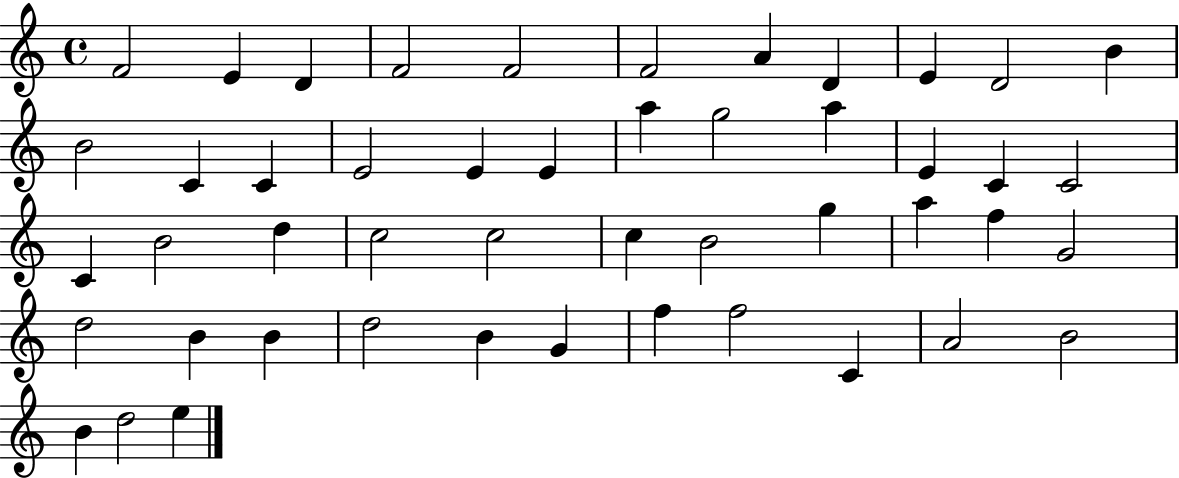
X:1
T:
M:C
L:1/8
K:C
F4 E2 D2 | F4 F4 | F4 A2 D2 | E2 D4 B2 |
B4 C2 C2 | E4 E2 E2 | a2 g4 a2 | E2 C2 C4 |
C2 B4 d2 | c4 c4 | c2 B4 g2 | a2 f2 G4 |
d4 B2 B2 | d4 B2 G2 | f2 f4 C2 | A4 B4 |
B2 d4 e2 |]